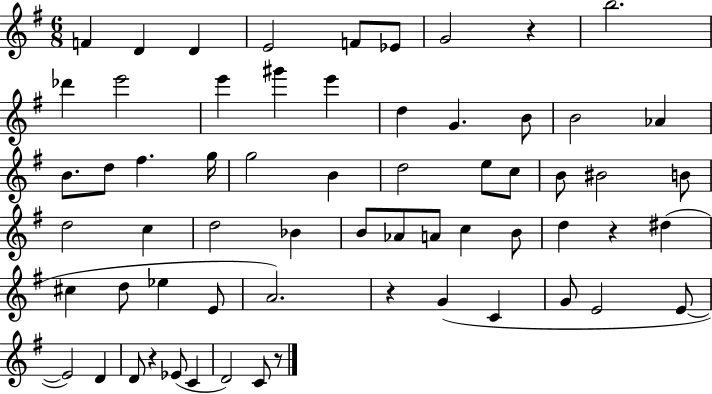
{
  \clef treble
  \numericTimeSignature
  \time 6/8
  \key g \major
  f'4 d'4 d'4 | e'2 f'8 ees'8 | g'2 r4 | b''2. | \break des'''4 e'''2 | e'''4 gis'''4 e'''4 | d''4 g'4. b'8 | b'2 aes'4 | \break b'8. d''8 fis''4. g''16 | g''2 b'4 | d''2 e''8 c''8 | b'8 bis'2 b'8 | \break d''2 c''4 | d''2 bes'4 | b'8 aes'8 a'8 c''4 b'8 | d''4 r4 dis''4( | \break cis''4 d''8 ees''4 e'8 | a'2.) | r4 g'4( c'4 | g'8 e'2 e'8~ | \break e'2) d'4 | d'8 r4 ees'8( c'4 | d'2) c'8 r8 | \bar "|."
}